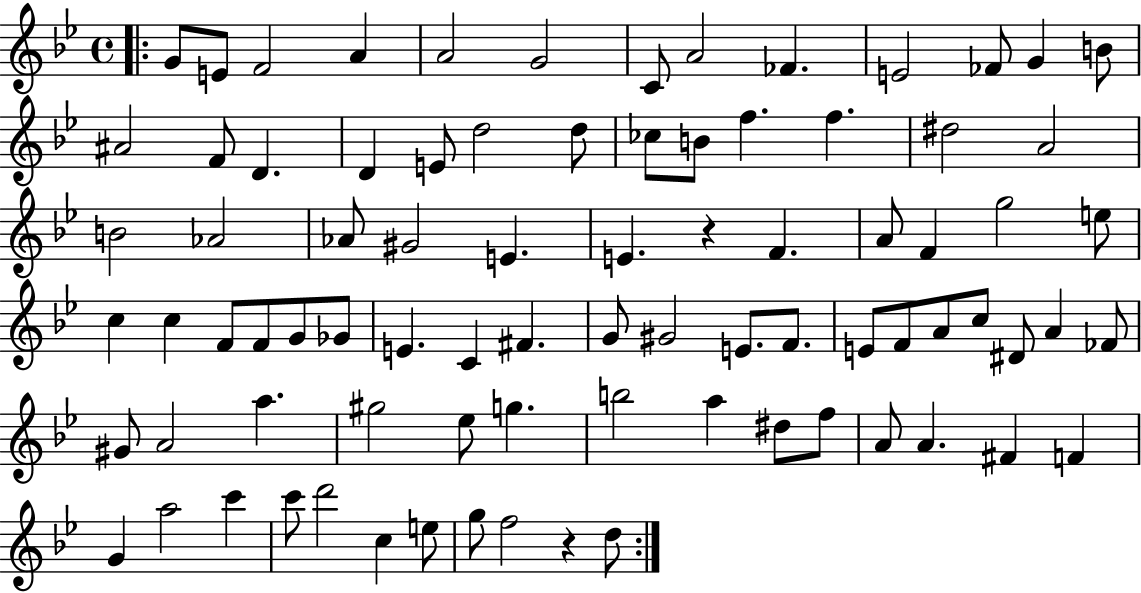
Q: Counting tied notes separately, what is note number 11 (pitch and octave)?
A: Fb4